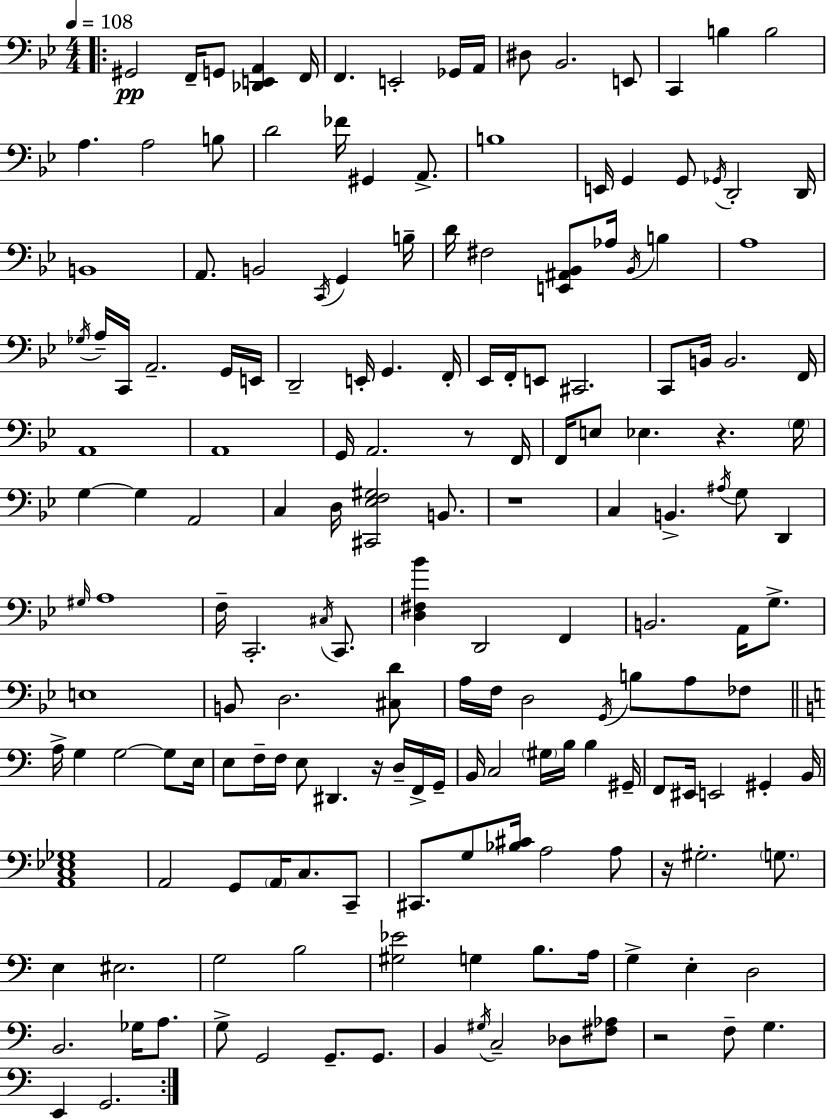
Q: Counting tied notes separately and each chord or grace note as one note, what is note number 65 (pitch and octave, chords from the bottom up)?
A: F2